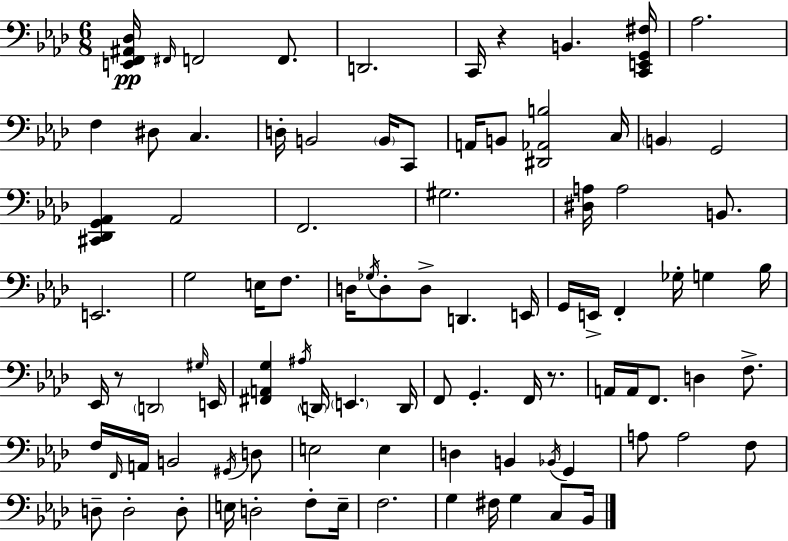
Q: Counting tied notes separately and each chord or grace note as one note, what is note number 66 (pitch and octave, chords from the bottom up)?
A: B2